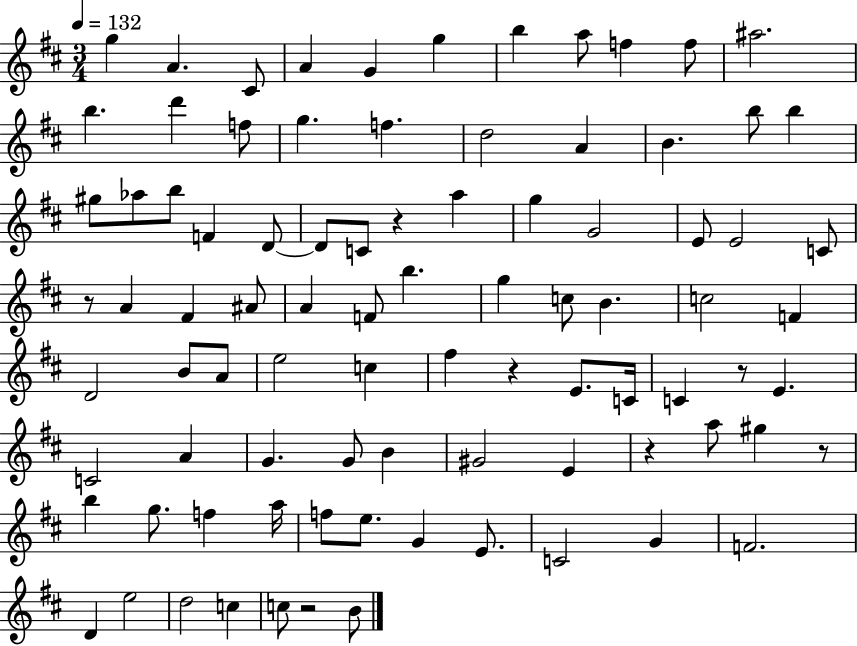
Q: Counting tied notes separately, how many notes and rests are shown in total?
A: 88